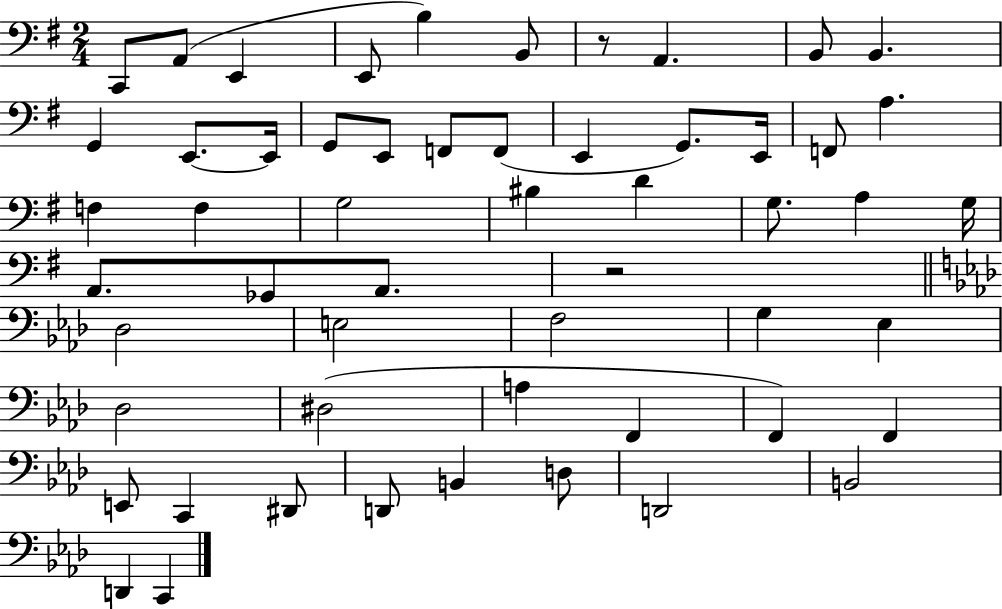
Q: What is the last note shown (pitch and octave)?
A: C2